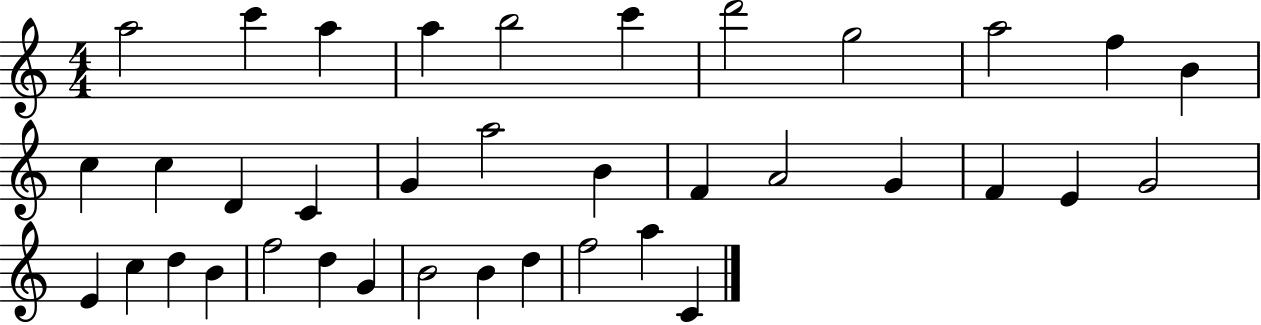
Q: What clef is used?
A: treble